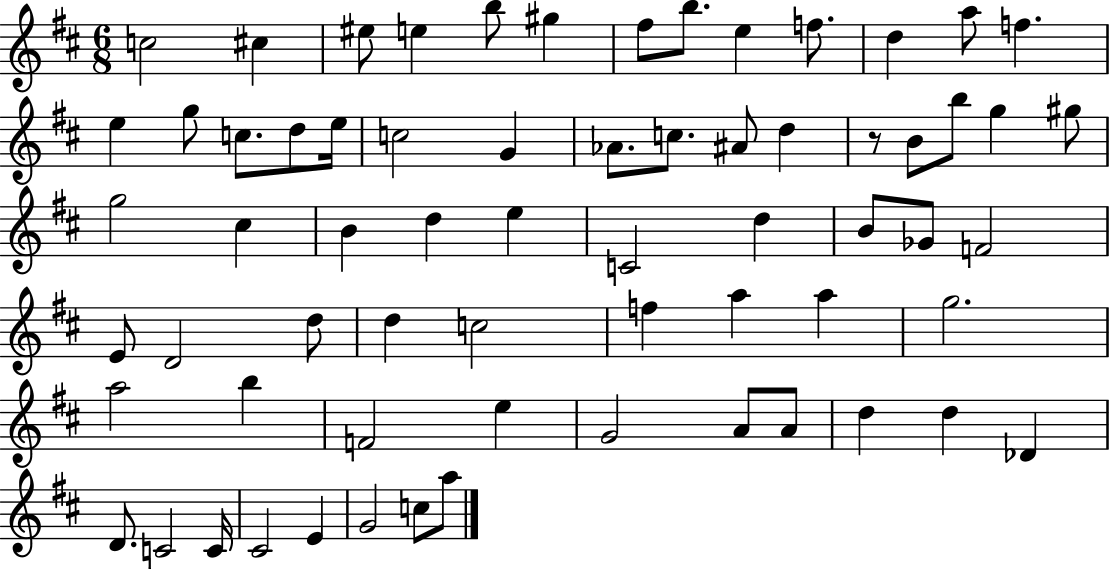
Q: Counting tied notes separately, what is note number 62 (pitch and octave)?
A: E4